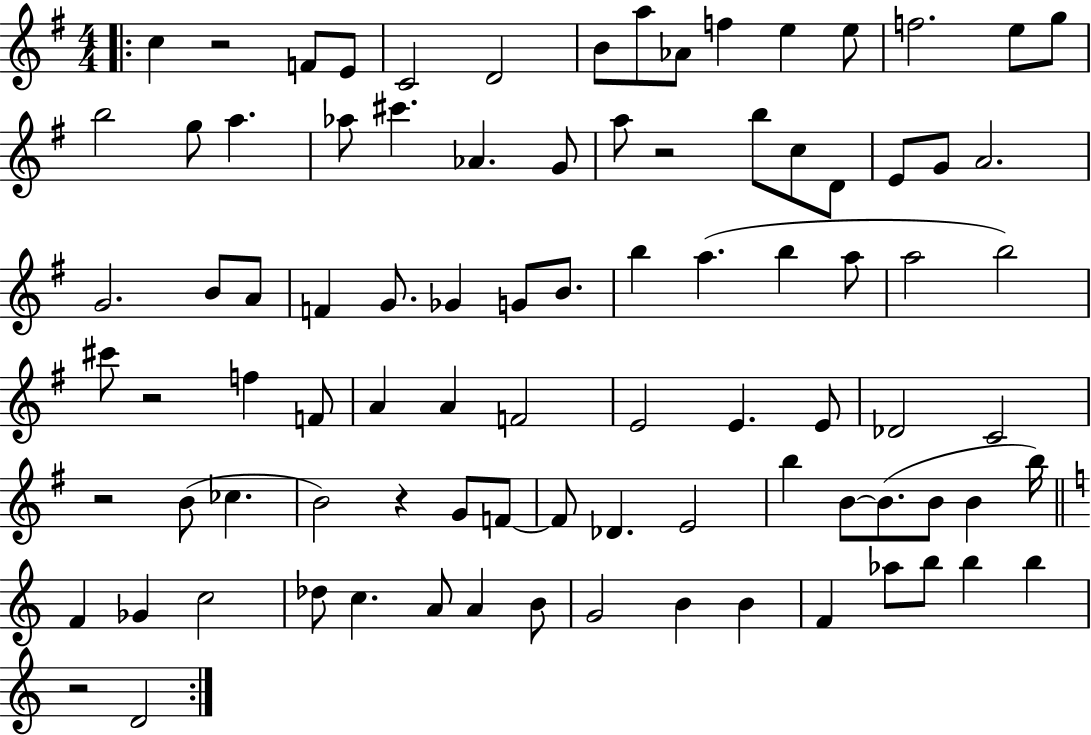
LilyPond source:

{
  \clef treble
  \numericTimeSignature
  \time 4/4
  \key g \major
  \repeat volta 2 { \bar ".|:" c''4 r2 f'8 e'8 | c'2 d'2 | b'8 a''8 aes'8 f''4 e''4 e''8 | f''2. e''8 g''8 | \break b''2 g''8 a''4. | aes''8 cis'''4. aes'4. g'8 | a''8 r2 b''8 c''8 d'8 | e'8 g'8 a'2. | \break g'2. b'8 a'8 | f'4 g'8. ges'4 g'8 b'8. | b''4 a''4.( b''4 a''8 | a''2 b''2) | \break cis'''8 r2 f''4 f'8 | a'4 a'4 f'2 | e'2 e'4. e'8 | des'2 c'2 | \break r2 b'8( ces''4. | b'2) r4 g'8 f'8~ | f'8 des'4. e'2 | b''4 b'8~ b'8.( b'8 b'4 b''16) | \break \bar "||" \break \key a \minor f'4 ges'4 c''2 | des''8 c''4. a'8 a'4 b'8 | g'2 b'4 b'4 | f'4 aes''8 b''8 b''4 b''4 | \break r2 d'2 | }
}